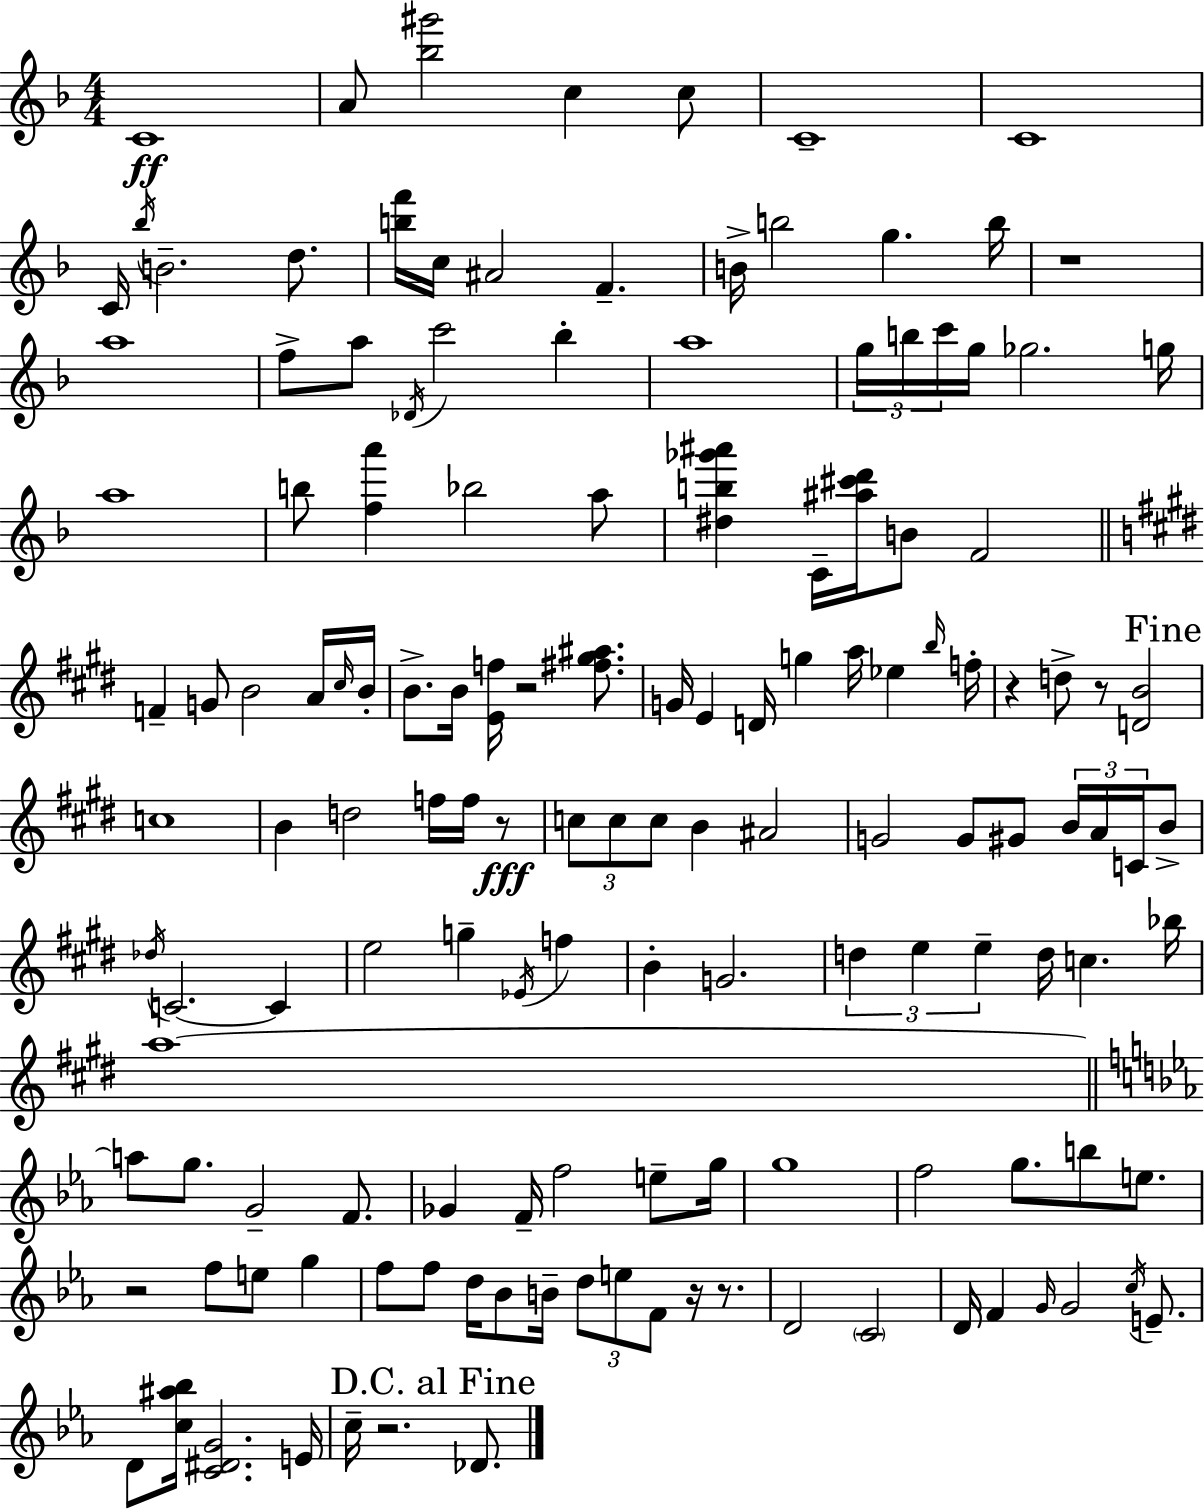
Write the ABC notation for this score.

X:1
T:
M:4/4
L:1/8
K:Dm
!ff!C8 | A [b^g']4 c2 c | !tenuto!C8 | C8 |
C/2 {/b/2} !tenuto!=B6 d3/2 | [=bf']/2 c/2 ^A4 !tenuto!F3 | !accent!=B/2 =b4 g3 =b/2 | z8 |
a8 | !accent!f a {/_D/2} c'4 .b2 | a8 | (3g/2 =b/2 c'/2 g/2 _g6 =g/2 |
a8 | =b [fa']2 _b4 a | [^d=b_g'^a']2 !tenuto!C/2 [^a^c'=d']/2 =B F4 ||
K:E
!tenuto!=F2 =G B4 A/2 {c/2} .B/2 | !accent!B3/2 B/2 [E=f]/2 z4 [^fg^a]3/2 | =G/2 E2 =D/2 =g2 a/2 _e2 {b/2} .=f/2 | z2 !accent!=d z [=DB]4 "^Fine"|
=c8 | B2 =d4 =f/2 =f/2 !fff!z | (3=c =c =c B2 ^A4 | =G4 =G ^G (3B/2 A/2 =C/2 !accent!B |
{/_d/2} =C6- =C2 | e4 !tenuto!=g2 {/_E/2} =f2 | .B2 =G6 | (3=d2 e2 !tenuto!e2 =d/2 =c3 _b/2 |
a8- ||
K:Eb
=a g3/2 !tenuto!G4 F3/2 | _G2 !tenuto!F/2 f4 !tenuto!=e =g/2 | g8 | f4 g3/2 =b =e3/2 |
z4 f =e g2 | f f d/2 B !tenuto!=B/2 (3d =e F z/2 z3/2 | D4 C4 | D/2 F2 {G/2} G4 {/c/2} !tenuto!=E3/2 |
D [c^ab]/2 [C^DG]6 =E/2 | !tenuto!c/2 z6 _D3/2 "^D.C. al Fine"|]